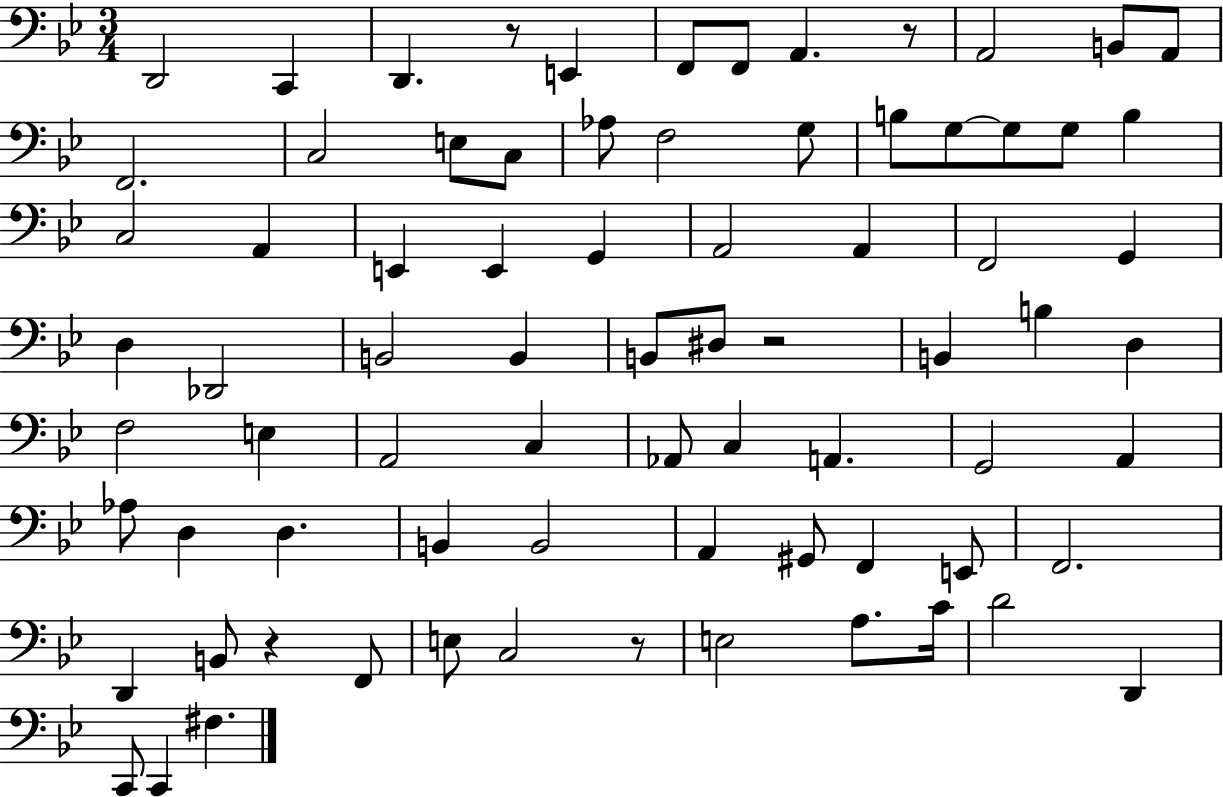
{
  \clef bass
  \numericTimeSignature
  \time 3/4
  \key bes \major
  d,2 c,4 | d,4. r8 e,4 | f,8 f,8 a,4. r8 | a,2 b,8 a,8 | \break f,2. | c2 e8 c8 | aes8 f2 g8 | b8 g8~ g8 g8 b4 | \break c2 a,4 | e,4 e,4 g,4 | a,2 a,4 | f,2 g,4 | \break d4 des,2 | b,2 b,4 | b,8 dis8 r2 | b,4 b4 d4 | \break f2 e4 | a,2 c4 | aes,8 c4 a,4. | g,2 a,4 | \break aes8 d4 d4. | b,4 b,2 | a,4 gis,8 f,4 e,8 | f,2. | \break d,4 b,8 r4 f,8 | e8 c2 r8 | e2 a8. c'16 | d'2 d,4 | \break c,8 c,4 fis4. | \bar "|."
}